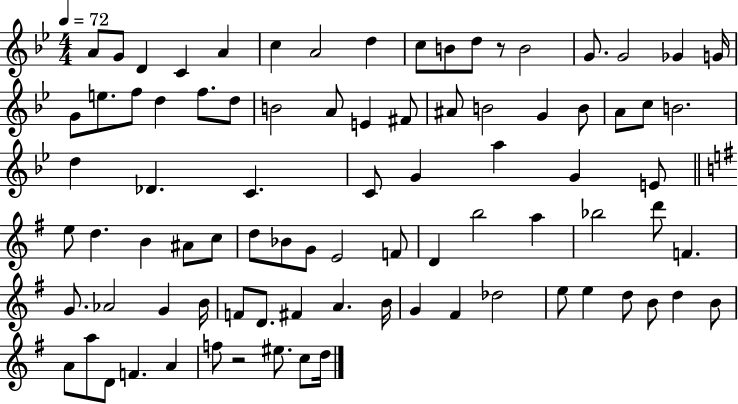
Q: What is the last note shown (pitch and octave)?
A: D5